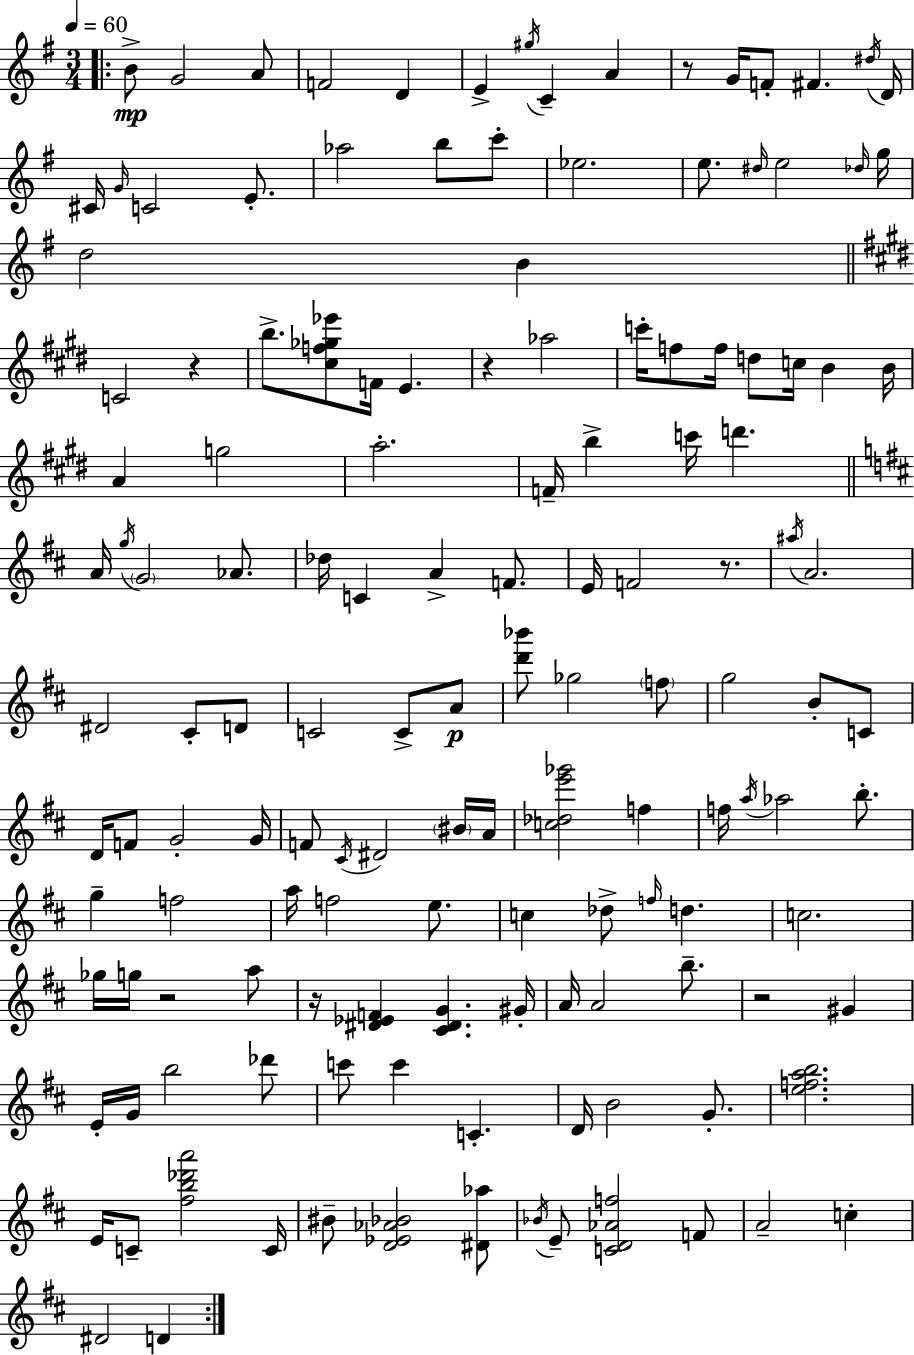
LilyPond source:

{
  \clef treble
  \numericTimeSignature
  \time 3/4
  \key g \major
  \tempo 4 = 60
  \repeat volta 2 { \bar ".|:" b'8->\mp g'2 a'8 | f'2 d'4 | e'4-> \acciaccatura { gis''16 } c'4-- a'4 | r8 g'16 f'8-. fis'4. \acciaccatura { dis''16 } d'16 | \break cis'16 \grace { g'16 } c'2 e'8.-. | aes''2 b''8 c'''8-. | ees''2. | e''8. \grace { dis''16 } e''2 \grace { des''16 } g''16 | \break d''2 b'4 | \bar "||" \break \key e \major c'2 r4 | b''8.-> <cis'' f'' ges'' ees'''>8 f'16 e'4. | r4 aes''2 | c'''16-. f''8 f''16 d''8 c''16 b'4 b'16 | \break a'4 g''2 | a''2.-. | f'16-- b''4-> c'''16 d'''4. | \bar "||" \break \key d \major a'16 \acciaccatura { g''16 } \parenthesize g'2 aes'8. | des''16 c'4 a'4-> f'8. | e'16 f'2 r8. | \acciaccatura { ais''16 } a'2. | \break dis'2 cis'8-. d'8 | c'2 c'8-> a'8\p | <d''' bes'''>8 ges''2 \parenthesize f''8 | g''2 b'8-. c'8 | \break d'16 f'8 g'2-. g'16 | f'8 \acciaccatura { cis'16 } dis'2 \parenthesize bis'16 a'16 | <c'' des'' e''' ges'''>2 f''4 | f''16 \acciaccatura { a''16 } aes''2 b''8.-. | \break g''4-- f''2 | a''16 f''2 e''8. | c''4 des''8-> \grace { f''16 } d''4. | c''2. | \break ges''16 g''16 r2 a''8 | r16 <dis' ees' f'>4 <cis' dis' g'>4. gis'16-. | a'16 a'2 b''8.-- | r2 gis'4 | \break e'16-. g'16 b''2 des'''8 | c'''8 c'''4 c'4.-. | d'16 b'2 g'8.-. | <e'' f'' a'' b''>2. | \break e'16 c'8-- <fis'' b'' des''' a'''>2 c'16 | bis'8-- <d' ees' aes' bes'>2 <dis' aes''>8 | \acciaccatura { bes'16 } e'8-- <c' d' aes' f''>2 f'8 | a'2-- c''4-. | \break dis'2 d'4 | }
}